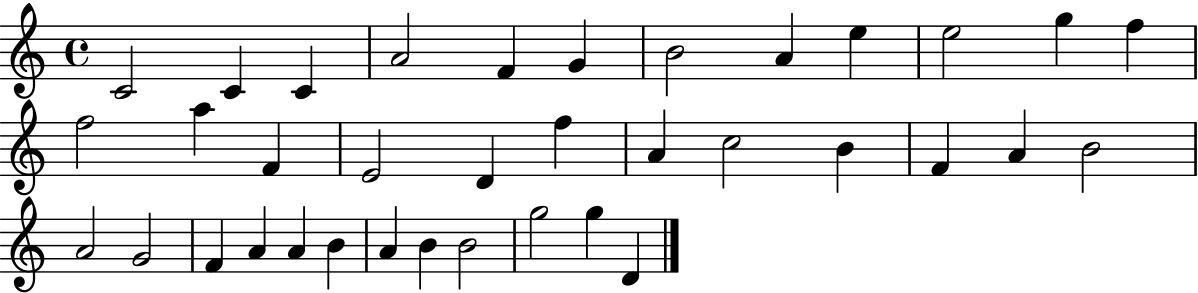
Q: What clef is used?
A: treble